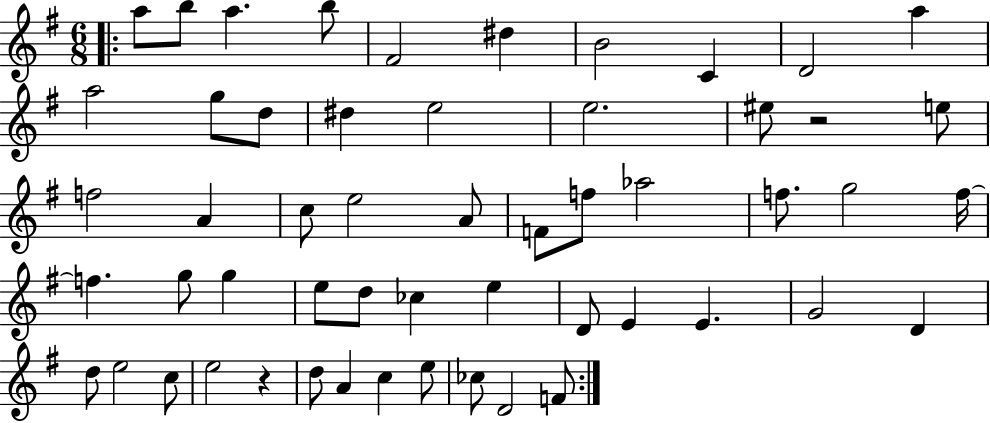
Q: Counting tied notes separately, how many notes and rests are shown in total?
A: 54